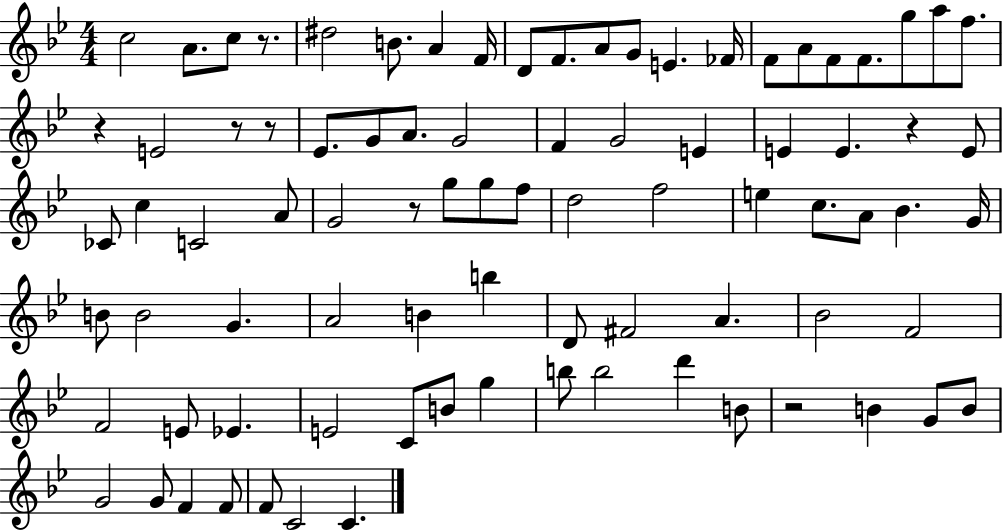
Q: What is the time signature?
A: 4/4